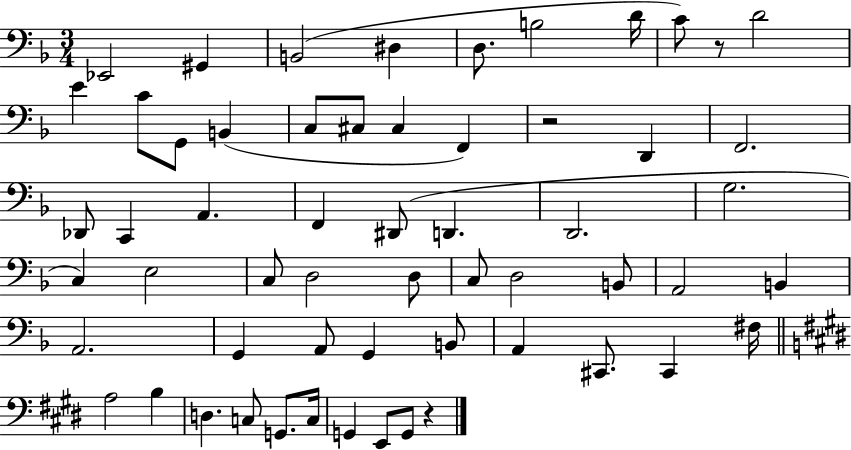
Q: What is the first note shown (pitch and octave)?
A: Eb2